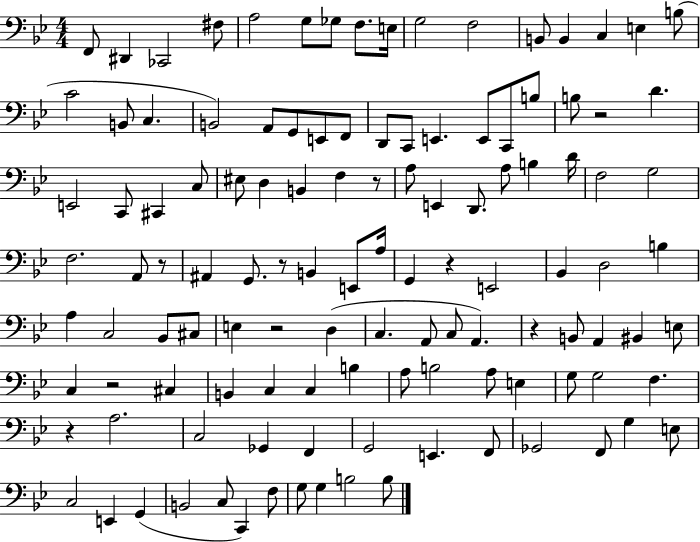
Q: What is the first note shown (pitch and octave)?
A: F2